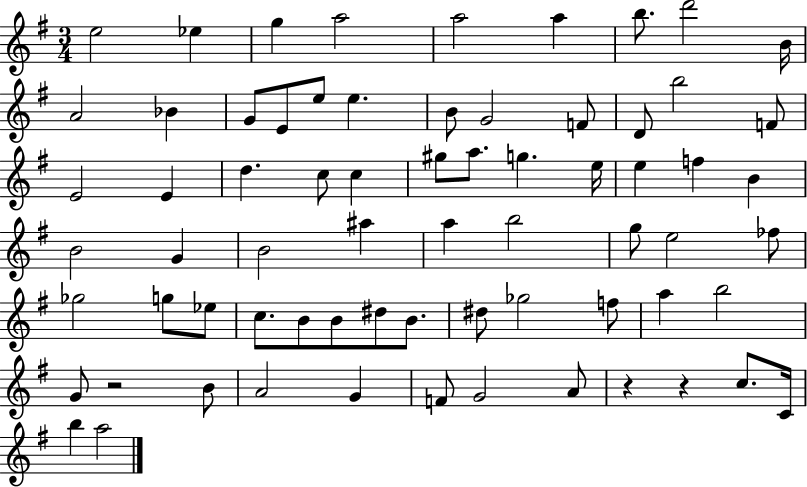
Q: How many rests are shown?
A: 3